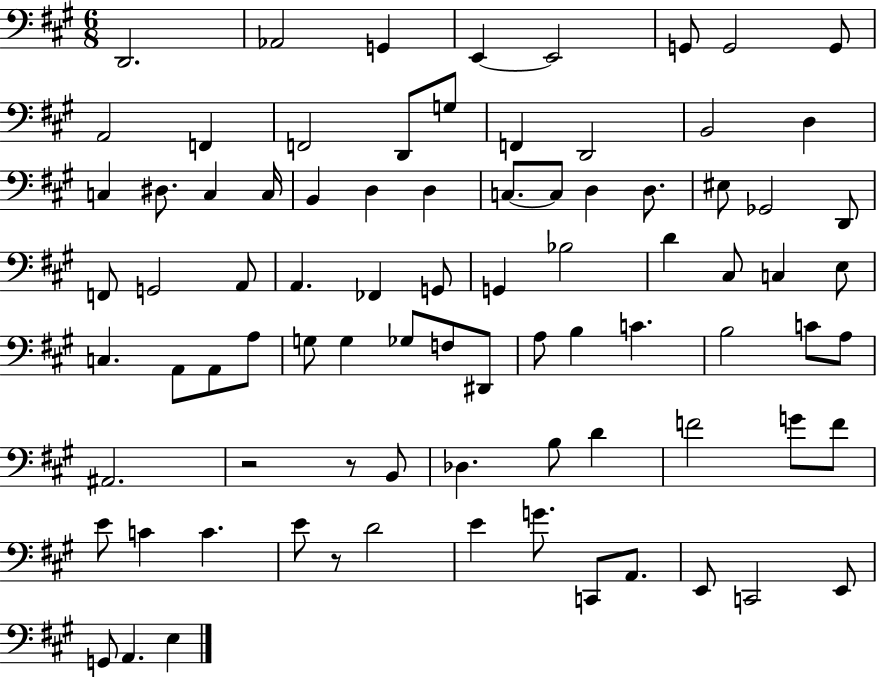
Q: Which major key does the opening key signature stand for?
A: A major